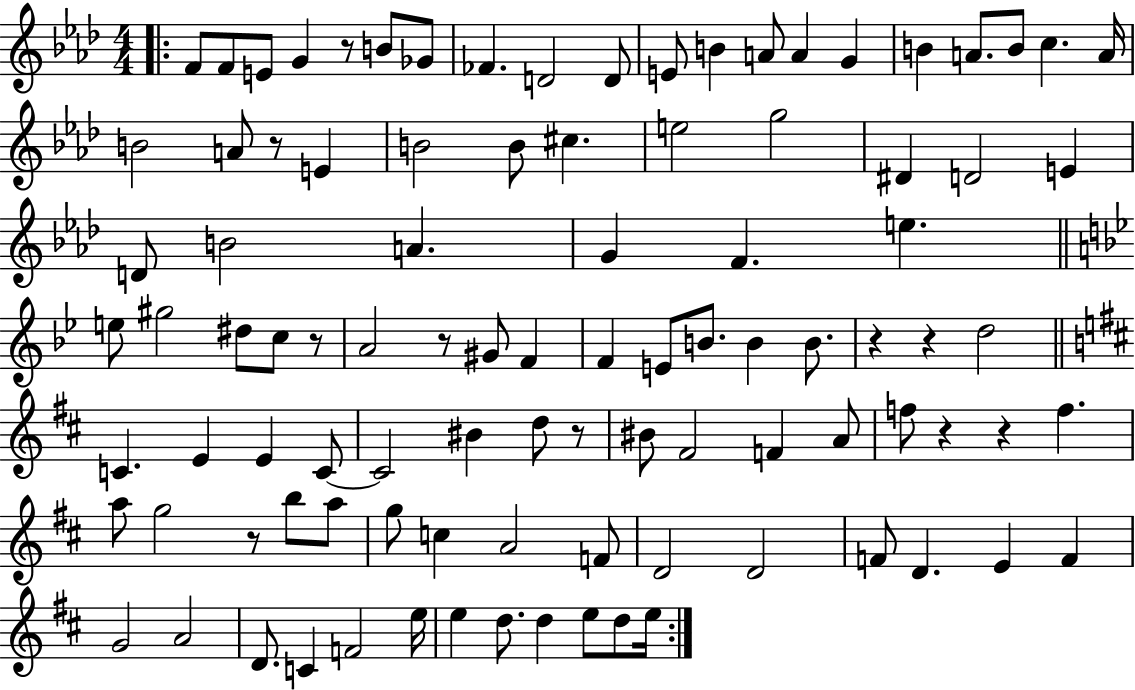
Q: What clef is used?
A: treble